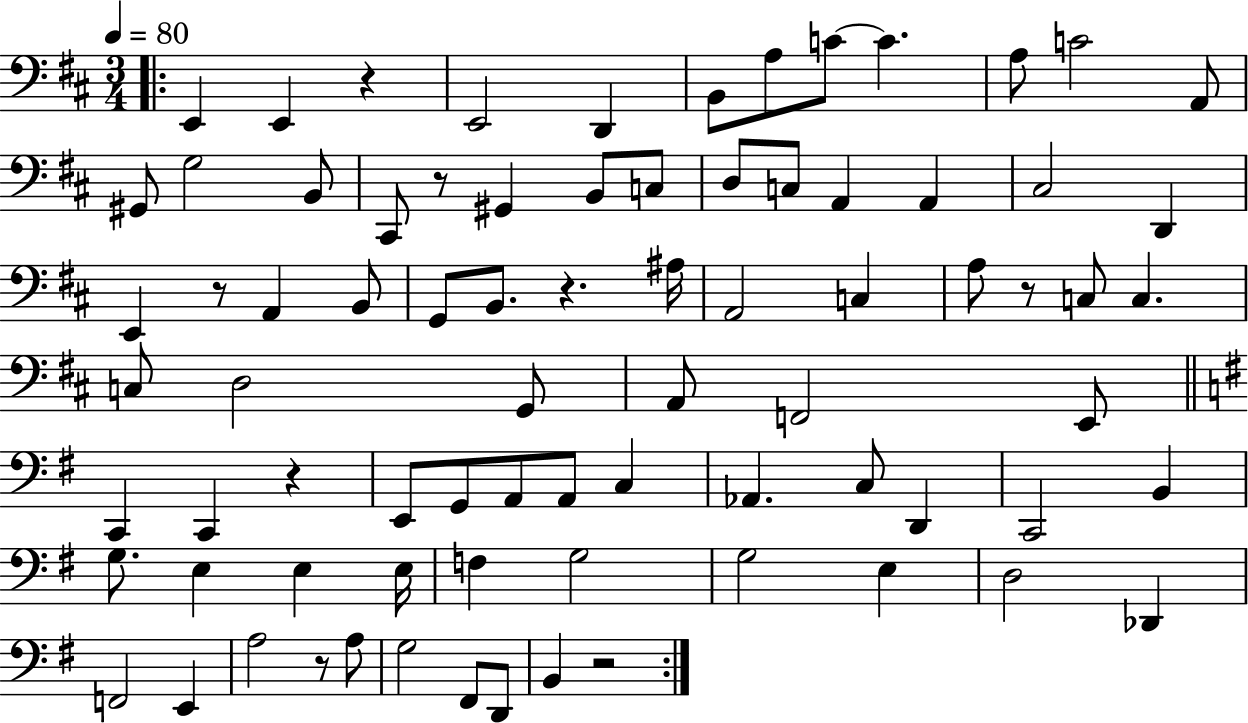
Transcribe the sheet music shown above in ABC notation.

X:1
T:
M:3/4
L:1/8
Q:1/4=80
K:D clef=bass
|: E,,2 E,,2 z2 | E,,4 D,,2 | B,, A, =C- =C3 | A, =C4 A,, |
^G,, =G,4 B,, | C,, z ^G,,2 B,, =C, | D, =C, A,,2 A,,2 | C,4 D,,2 |
E,,2 z A,,2 B,, | G,, B,,3/2 z3 ^A,/2 | A,,4 =C,2 | A, z =C, =C,3 |
=C, D,4 G,, | A,, =F,,4 E,, ||
K:G clef=bass
C,,2 C,,2 z2 | E,, G,, A,, A,, C,2 | _A,,3 C, D,,2 | C,,4 B,,2 |
G,3/2 E,2 E,2 E,/2 | =F,2 G,4 | G,4 E,2 | D,4 _D,,2 |
=F,,4 E,,2 | A,4 z A, | G,4 F,, D,, | B,,2 z4 :|